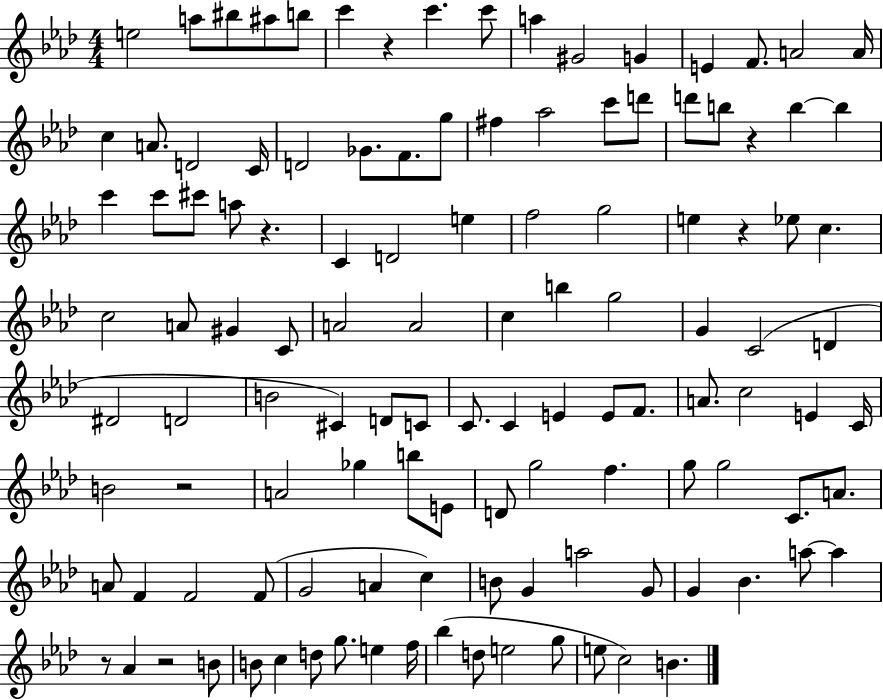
{
  \clef treble
  \numericTimeSignature
  \time 4/4
  \key aes \major
  e''2 a''8 bis''8 ais''8 b''8 | c'''4 r4 c'''4. c'''8 | a''4 gis'2 g'4 | e'4 f'8. a'2 a'16 | \break c''4 a'8. d'2 c'16 | d'2 ges'8. f'8. g''8 | fis''4 aes''2 c'''8 d'''8 | d'''8 b''8 r4 b''4~ b''4 | \break c'''4 c'''8 cis'''8 a''8 r4. | c'4 d'2 e''4 | f''2 g''2 | e''4 r4 ees''8 c''4. | \break c''2 a'8 gis'4 c'8 | a'2 a'2 | c''4 b''4 g''2 | g'4 c'2( d'4 | \break dis'2 d'2 | b'2 cis'4) d'8 c'8 | c'8. c'4 e'4 e'8 f'8. | a'8. c''2 e'4 c'16 | \break b'2 r2 | a'2 ges''4 b''8 e'8 | d'8 g''2 f''4. | g''8 g''2 c'8. a'8. | \break a'8 f'4 f'2 f'8( | g'2 a'4 c''4) | b'8 g'4 a''2 g'8 | g'4 bes'4. a''8~ a''4 | \break r8 aes'4 r2 b'8 | b'8 c''4 d''8 g''8. e''4 f''16 | bes''4( d''8 e''2 g''8 | e''8 c''2) b'4. | \break \bar "|."
}